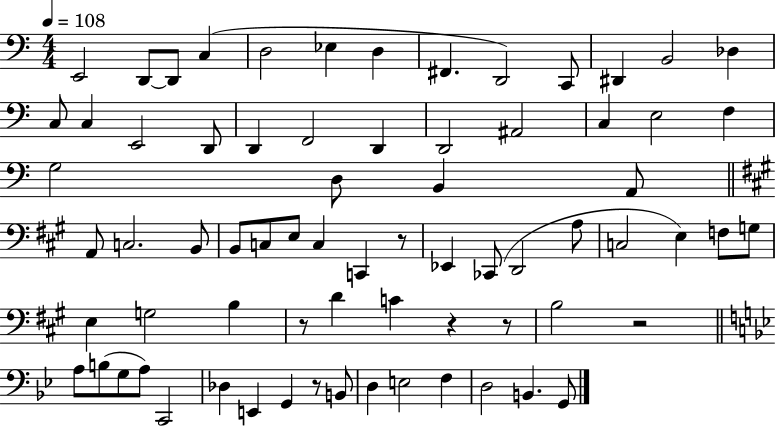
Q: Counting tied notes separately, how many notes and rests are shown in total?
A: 72